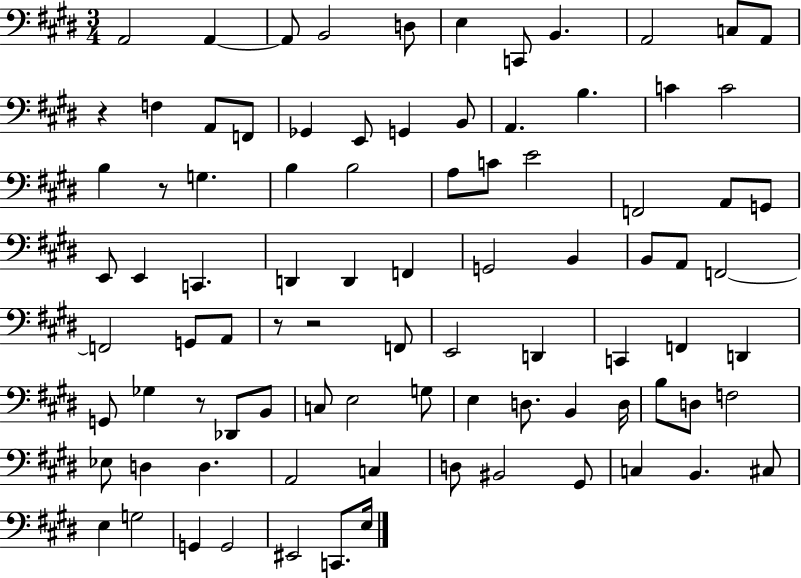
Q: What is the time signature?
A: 3/4